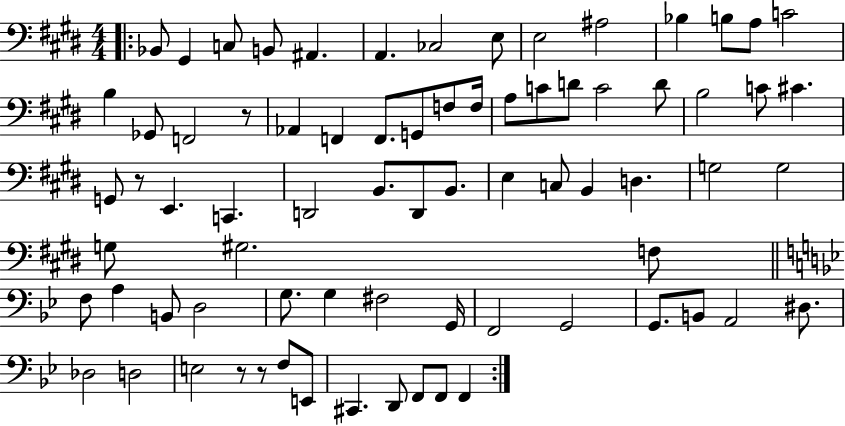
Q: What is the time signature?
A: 4/4